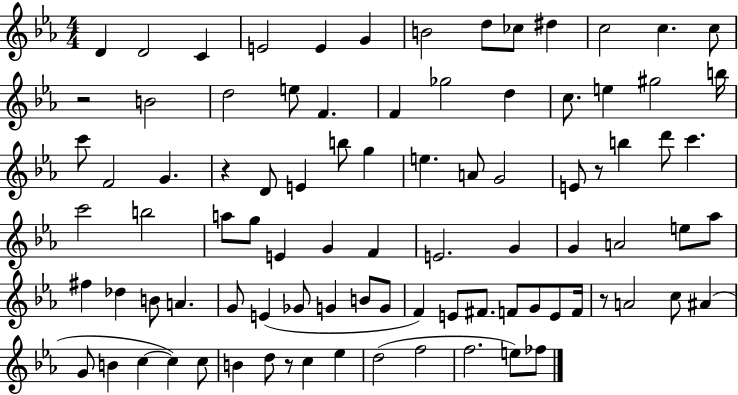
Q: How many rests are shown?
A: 5